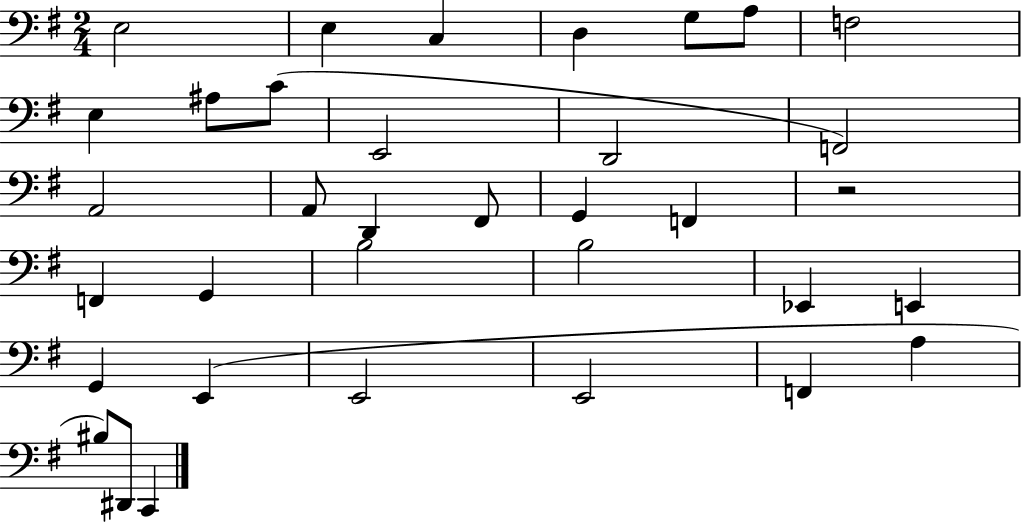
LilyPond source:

{
  \clef bass
  \numericTimeSignature
  \time 2/4
  \key g \major
  e2 | e4 c4 | d4 g8 a8 | f2 | \break e4 ais8 c'8( | e,2 | d,2 | f,2) | \break a,2 | a,8 d,4 fis,8 | g,4 f,4 | r2 | \break f,4 g,4 | b2 | b2 | ees,4 e,4 | \break g,4 e,4( | e,2 | e,2 | f,4 a4 | \break bis8) dis,8 c,4 | \bar "|."
}